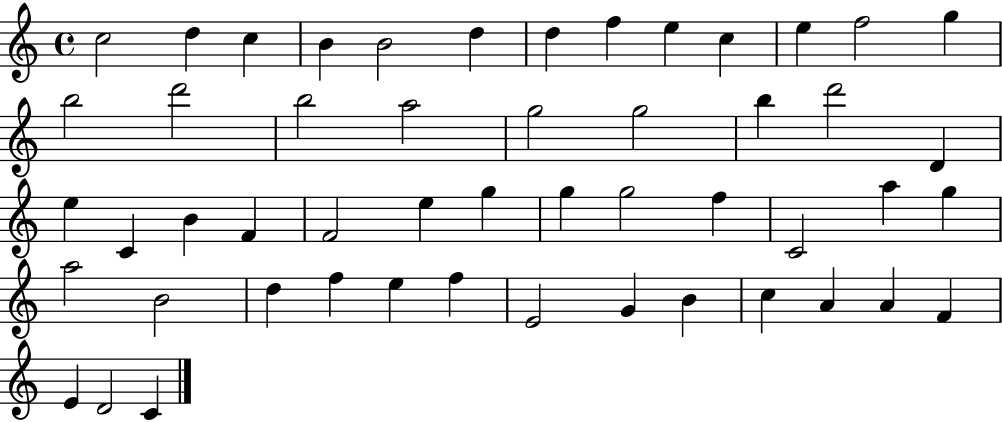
{
  \clef treble
  \time 4/4
  \defaultTimeSignature
  \key c \major
  c''2 d''4 c''4 | b'4 b'2 d''4 | d''4 f''4 e''4 c''4 | e''4 f''2 g''4 | \break b''2 d'''2 | b''2 a''2 | g''2 g''2 | b''4 d'''2 d'4 | \break e''4 c'4 b'4 f'4 | f'2 e''4 g''4 | g''4 g''2 f''4 | c'2 a''4 g''4 | \break a''2 b'2 | d''4 f''4 e''4 f''4 | e'2 g'4 b'4 | c''4 a'4 a'4 f'4 | \break e'4 d'2 c'4 | \bar "|."
}